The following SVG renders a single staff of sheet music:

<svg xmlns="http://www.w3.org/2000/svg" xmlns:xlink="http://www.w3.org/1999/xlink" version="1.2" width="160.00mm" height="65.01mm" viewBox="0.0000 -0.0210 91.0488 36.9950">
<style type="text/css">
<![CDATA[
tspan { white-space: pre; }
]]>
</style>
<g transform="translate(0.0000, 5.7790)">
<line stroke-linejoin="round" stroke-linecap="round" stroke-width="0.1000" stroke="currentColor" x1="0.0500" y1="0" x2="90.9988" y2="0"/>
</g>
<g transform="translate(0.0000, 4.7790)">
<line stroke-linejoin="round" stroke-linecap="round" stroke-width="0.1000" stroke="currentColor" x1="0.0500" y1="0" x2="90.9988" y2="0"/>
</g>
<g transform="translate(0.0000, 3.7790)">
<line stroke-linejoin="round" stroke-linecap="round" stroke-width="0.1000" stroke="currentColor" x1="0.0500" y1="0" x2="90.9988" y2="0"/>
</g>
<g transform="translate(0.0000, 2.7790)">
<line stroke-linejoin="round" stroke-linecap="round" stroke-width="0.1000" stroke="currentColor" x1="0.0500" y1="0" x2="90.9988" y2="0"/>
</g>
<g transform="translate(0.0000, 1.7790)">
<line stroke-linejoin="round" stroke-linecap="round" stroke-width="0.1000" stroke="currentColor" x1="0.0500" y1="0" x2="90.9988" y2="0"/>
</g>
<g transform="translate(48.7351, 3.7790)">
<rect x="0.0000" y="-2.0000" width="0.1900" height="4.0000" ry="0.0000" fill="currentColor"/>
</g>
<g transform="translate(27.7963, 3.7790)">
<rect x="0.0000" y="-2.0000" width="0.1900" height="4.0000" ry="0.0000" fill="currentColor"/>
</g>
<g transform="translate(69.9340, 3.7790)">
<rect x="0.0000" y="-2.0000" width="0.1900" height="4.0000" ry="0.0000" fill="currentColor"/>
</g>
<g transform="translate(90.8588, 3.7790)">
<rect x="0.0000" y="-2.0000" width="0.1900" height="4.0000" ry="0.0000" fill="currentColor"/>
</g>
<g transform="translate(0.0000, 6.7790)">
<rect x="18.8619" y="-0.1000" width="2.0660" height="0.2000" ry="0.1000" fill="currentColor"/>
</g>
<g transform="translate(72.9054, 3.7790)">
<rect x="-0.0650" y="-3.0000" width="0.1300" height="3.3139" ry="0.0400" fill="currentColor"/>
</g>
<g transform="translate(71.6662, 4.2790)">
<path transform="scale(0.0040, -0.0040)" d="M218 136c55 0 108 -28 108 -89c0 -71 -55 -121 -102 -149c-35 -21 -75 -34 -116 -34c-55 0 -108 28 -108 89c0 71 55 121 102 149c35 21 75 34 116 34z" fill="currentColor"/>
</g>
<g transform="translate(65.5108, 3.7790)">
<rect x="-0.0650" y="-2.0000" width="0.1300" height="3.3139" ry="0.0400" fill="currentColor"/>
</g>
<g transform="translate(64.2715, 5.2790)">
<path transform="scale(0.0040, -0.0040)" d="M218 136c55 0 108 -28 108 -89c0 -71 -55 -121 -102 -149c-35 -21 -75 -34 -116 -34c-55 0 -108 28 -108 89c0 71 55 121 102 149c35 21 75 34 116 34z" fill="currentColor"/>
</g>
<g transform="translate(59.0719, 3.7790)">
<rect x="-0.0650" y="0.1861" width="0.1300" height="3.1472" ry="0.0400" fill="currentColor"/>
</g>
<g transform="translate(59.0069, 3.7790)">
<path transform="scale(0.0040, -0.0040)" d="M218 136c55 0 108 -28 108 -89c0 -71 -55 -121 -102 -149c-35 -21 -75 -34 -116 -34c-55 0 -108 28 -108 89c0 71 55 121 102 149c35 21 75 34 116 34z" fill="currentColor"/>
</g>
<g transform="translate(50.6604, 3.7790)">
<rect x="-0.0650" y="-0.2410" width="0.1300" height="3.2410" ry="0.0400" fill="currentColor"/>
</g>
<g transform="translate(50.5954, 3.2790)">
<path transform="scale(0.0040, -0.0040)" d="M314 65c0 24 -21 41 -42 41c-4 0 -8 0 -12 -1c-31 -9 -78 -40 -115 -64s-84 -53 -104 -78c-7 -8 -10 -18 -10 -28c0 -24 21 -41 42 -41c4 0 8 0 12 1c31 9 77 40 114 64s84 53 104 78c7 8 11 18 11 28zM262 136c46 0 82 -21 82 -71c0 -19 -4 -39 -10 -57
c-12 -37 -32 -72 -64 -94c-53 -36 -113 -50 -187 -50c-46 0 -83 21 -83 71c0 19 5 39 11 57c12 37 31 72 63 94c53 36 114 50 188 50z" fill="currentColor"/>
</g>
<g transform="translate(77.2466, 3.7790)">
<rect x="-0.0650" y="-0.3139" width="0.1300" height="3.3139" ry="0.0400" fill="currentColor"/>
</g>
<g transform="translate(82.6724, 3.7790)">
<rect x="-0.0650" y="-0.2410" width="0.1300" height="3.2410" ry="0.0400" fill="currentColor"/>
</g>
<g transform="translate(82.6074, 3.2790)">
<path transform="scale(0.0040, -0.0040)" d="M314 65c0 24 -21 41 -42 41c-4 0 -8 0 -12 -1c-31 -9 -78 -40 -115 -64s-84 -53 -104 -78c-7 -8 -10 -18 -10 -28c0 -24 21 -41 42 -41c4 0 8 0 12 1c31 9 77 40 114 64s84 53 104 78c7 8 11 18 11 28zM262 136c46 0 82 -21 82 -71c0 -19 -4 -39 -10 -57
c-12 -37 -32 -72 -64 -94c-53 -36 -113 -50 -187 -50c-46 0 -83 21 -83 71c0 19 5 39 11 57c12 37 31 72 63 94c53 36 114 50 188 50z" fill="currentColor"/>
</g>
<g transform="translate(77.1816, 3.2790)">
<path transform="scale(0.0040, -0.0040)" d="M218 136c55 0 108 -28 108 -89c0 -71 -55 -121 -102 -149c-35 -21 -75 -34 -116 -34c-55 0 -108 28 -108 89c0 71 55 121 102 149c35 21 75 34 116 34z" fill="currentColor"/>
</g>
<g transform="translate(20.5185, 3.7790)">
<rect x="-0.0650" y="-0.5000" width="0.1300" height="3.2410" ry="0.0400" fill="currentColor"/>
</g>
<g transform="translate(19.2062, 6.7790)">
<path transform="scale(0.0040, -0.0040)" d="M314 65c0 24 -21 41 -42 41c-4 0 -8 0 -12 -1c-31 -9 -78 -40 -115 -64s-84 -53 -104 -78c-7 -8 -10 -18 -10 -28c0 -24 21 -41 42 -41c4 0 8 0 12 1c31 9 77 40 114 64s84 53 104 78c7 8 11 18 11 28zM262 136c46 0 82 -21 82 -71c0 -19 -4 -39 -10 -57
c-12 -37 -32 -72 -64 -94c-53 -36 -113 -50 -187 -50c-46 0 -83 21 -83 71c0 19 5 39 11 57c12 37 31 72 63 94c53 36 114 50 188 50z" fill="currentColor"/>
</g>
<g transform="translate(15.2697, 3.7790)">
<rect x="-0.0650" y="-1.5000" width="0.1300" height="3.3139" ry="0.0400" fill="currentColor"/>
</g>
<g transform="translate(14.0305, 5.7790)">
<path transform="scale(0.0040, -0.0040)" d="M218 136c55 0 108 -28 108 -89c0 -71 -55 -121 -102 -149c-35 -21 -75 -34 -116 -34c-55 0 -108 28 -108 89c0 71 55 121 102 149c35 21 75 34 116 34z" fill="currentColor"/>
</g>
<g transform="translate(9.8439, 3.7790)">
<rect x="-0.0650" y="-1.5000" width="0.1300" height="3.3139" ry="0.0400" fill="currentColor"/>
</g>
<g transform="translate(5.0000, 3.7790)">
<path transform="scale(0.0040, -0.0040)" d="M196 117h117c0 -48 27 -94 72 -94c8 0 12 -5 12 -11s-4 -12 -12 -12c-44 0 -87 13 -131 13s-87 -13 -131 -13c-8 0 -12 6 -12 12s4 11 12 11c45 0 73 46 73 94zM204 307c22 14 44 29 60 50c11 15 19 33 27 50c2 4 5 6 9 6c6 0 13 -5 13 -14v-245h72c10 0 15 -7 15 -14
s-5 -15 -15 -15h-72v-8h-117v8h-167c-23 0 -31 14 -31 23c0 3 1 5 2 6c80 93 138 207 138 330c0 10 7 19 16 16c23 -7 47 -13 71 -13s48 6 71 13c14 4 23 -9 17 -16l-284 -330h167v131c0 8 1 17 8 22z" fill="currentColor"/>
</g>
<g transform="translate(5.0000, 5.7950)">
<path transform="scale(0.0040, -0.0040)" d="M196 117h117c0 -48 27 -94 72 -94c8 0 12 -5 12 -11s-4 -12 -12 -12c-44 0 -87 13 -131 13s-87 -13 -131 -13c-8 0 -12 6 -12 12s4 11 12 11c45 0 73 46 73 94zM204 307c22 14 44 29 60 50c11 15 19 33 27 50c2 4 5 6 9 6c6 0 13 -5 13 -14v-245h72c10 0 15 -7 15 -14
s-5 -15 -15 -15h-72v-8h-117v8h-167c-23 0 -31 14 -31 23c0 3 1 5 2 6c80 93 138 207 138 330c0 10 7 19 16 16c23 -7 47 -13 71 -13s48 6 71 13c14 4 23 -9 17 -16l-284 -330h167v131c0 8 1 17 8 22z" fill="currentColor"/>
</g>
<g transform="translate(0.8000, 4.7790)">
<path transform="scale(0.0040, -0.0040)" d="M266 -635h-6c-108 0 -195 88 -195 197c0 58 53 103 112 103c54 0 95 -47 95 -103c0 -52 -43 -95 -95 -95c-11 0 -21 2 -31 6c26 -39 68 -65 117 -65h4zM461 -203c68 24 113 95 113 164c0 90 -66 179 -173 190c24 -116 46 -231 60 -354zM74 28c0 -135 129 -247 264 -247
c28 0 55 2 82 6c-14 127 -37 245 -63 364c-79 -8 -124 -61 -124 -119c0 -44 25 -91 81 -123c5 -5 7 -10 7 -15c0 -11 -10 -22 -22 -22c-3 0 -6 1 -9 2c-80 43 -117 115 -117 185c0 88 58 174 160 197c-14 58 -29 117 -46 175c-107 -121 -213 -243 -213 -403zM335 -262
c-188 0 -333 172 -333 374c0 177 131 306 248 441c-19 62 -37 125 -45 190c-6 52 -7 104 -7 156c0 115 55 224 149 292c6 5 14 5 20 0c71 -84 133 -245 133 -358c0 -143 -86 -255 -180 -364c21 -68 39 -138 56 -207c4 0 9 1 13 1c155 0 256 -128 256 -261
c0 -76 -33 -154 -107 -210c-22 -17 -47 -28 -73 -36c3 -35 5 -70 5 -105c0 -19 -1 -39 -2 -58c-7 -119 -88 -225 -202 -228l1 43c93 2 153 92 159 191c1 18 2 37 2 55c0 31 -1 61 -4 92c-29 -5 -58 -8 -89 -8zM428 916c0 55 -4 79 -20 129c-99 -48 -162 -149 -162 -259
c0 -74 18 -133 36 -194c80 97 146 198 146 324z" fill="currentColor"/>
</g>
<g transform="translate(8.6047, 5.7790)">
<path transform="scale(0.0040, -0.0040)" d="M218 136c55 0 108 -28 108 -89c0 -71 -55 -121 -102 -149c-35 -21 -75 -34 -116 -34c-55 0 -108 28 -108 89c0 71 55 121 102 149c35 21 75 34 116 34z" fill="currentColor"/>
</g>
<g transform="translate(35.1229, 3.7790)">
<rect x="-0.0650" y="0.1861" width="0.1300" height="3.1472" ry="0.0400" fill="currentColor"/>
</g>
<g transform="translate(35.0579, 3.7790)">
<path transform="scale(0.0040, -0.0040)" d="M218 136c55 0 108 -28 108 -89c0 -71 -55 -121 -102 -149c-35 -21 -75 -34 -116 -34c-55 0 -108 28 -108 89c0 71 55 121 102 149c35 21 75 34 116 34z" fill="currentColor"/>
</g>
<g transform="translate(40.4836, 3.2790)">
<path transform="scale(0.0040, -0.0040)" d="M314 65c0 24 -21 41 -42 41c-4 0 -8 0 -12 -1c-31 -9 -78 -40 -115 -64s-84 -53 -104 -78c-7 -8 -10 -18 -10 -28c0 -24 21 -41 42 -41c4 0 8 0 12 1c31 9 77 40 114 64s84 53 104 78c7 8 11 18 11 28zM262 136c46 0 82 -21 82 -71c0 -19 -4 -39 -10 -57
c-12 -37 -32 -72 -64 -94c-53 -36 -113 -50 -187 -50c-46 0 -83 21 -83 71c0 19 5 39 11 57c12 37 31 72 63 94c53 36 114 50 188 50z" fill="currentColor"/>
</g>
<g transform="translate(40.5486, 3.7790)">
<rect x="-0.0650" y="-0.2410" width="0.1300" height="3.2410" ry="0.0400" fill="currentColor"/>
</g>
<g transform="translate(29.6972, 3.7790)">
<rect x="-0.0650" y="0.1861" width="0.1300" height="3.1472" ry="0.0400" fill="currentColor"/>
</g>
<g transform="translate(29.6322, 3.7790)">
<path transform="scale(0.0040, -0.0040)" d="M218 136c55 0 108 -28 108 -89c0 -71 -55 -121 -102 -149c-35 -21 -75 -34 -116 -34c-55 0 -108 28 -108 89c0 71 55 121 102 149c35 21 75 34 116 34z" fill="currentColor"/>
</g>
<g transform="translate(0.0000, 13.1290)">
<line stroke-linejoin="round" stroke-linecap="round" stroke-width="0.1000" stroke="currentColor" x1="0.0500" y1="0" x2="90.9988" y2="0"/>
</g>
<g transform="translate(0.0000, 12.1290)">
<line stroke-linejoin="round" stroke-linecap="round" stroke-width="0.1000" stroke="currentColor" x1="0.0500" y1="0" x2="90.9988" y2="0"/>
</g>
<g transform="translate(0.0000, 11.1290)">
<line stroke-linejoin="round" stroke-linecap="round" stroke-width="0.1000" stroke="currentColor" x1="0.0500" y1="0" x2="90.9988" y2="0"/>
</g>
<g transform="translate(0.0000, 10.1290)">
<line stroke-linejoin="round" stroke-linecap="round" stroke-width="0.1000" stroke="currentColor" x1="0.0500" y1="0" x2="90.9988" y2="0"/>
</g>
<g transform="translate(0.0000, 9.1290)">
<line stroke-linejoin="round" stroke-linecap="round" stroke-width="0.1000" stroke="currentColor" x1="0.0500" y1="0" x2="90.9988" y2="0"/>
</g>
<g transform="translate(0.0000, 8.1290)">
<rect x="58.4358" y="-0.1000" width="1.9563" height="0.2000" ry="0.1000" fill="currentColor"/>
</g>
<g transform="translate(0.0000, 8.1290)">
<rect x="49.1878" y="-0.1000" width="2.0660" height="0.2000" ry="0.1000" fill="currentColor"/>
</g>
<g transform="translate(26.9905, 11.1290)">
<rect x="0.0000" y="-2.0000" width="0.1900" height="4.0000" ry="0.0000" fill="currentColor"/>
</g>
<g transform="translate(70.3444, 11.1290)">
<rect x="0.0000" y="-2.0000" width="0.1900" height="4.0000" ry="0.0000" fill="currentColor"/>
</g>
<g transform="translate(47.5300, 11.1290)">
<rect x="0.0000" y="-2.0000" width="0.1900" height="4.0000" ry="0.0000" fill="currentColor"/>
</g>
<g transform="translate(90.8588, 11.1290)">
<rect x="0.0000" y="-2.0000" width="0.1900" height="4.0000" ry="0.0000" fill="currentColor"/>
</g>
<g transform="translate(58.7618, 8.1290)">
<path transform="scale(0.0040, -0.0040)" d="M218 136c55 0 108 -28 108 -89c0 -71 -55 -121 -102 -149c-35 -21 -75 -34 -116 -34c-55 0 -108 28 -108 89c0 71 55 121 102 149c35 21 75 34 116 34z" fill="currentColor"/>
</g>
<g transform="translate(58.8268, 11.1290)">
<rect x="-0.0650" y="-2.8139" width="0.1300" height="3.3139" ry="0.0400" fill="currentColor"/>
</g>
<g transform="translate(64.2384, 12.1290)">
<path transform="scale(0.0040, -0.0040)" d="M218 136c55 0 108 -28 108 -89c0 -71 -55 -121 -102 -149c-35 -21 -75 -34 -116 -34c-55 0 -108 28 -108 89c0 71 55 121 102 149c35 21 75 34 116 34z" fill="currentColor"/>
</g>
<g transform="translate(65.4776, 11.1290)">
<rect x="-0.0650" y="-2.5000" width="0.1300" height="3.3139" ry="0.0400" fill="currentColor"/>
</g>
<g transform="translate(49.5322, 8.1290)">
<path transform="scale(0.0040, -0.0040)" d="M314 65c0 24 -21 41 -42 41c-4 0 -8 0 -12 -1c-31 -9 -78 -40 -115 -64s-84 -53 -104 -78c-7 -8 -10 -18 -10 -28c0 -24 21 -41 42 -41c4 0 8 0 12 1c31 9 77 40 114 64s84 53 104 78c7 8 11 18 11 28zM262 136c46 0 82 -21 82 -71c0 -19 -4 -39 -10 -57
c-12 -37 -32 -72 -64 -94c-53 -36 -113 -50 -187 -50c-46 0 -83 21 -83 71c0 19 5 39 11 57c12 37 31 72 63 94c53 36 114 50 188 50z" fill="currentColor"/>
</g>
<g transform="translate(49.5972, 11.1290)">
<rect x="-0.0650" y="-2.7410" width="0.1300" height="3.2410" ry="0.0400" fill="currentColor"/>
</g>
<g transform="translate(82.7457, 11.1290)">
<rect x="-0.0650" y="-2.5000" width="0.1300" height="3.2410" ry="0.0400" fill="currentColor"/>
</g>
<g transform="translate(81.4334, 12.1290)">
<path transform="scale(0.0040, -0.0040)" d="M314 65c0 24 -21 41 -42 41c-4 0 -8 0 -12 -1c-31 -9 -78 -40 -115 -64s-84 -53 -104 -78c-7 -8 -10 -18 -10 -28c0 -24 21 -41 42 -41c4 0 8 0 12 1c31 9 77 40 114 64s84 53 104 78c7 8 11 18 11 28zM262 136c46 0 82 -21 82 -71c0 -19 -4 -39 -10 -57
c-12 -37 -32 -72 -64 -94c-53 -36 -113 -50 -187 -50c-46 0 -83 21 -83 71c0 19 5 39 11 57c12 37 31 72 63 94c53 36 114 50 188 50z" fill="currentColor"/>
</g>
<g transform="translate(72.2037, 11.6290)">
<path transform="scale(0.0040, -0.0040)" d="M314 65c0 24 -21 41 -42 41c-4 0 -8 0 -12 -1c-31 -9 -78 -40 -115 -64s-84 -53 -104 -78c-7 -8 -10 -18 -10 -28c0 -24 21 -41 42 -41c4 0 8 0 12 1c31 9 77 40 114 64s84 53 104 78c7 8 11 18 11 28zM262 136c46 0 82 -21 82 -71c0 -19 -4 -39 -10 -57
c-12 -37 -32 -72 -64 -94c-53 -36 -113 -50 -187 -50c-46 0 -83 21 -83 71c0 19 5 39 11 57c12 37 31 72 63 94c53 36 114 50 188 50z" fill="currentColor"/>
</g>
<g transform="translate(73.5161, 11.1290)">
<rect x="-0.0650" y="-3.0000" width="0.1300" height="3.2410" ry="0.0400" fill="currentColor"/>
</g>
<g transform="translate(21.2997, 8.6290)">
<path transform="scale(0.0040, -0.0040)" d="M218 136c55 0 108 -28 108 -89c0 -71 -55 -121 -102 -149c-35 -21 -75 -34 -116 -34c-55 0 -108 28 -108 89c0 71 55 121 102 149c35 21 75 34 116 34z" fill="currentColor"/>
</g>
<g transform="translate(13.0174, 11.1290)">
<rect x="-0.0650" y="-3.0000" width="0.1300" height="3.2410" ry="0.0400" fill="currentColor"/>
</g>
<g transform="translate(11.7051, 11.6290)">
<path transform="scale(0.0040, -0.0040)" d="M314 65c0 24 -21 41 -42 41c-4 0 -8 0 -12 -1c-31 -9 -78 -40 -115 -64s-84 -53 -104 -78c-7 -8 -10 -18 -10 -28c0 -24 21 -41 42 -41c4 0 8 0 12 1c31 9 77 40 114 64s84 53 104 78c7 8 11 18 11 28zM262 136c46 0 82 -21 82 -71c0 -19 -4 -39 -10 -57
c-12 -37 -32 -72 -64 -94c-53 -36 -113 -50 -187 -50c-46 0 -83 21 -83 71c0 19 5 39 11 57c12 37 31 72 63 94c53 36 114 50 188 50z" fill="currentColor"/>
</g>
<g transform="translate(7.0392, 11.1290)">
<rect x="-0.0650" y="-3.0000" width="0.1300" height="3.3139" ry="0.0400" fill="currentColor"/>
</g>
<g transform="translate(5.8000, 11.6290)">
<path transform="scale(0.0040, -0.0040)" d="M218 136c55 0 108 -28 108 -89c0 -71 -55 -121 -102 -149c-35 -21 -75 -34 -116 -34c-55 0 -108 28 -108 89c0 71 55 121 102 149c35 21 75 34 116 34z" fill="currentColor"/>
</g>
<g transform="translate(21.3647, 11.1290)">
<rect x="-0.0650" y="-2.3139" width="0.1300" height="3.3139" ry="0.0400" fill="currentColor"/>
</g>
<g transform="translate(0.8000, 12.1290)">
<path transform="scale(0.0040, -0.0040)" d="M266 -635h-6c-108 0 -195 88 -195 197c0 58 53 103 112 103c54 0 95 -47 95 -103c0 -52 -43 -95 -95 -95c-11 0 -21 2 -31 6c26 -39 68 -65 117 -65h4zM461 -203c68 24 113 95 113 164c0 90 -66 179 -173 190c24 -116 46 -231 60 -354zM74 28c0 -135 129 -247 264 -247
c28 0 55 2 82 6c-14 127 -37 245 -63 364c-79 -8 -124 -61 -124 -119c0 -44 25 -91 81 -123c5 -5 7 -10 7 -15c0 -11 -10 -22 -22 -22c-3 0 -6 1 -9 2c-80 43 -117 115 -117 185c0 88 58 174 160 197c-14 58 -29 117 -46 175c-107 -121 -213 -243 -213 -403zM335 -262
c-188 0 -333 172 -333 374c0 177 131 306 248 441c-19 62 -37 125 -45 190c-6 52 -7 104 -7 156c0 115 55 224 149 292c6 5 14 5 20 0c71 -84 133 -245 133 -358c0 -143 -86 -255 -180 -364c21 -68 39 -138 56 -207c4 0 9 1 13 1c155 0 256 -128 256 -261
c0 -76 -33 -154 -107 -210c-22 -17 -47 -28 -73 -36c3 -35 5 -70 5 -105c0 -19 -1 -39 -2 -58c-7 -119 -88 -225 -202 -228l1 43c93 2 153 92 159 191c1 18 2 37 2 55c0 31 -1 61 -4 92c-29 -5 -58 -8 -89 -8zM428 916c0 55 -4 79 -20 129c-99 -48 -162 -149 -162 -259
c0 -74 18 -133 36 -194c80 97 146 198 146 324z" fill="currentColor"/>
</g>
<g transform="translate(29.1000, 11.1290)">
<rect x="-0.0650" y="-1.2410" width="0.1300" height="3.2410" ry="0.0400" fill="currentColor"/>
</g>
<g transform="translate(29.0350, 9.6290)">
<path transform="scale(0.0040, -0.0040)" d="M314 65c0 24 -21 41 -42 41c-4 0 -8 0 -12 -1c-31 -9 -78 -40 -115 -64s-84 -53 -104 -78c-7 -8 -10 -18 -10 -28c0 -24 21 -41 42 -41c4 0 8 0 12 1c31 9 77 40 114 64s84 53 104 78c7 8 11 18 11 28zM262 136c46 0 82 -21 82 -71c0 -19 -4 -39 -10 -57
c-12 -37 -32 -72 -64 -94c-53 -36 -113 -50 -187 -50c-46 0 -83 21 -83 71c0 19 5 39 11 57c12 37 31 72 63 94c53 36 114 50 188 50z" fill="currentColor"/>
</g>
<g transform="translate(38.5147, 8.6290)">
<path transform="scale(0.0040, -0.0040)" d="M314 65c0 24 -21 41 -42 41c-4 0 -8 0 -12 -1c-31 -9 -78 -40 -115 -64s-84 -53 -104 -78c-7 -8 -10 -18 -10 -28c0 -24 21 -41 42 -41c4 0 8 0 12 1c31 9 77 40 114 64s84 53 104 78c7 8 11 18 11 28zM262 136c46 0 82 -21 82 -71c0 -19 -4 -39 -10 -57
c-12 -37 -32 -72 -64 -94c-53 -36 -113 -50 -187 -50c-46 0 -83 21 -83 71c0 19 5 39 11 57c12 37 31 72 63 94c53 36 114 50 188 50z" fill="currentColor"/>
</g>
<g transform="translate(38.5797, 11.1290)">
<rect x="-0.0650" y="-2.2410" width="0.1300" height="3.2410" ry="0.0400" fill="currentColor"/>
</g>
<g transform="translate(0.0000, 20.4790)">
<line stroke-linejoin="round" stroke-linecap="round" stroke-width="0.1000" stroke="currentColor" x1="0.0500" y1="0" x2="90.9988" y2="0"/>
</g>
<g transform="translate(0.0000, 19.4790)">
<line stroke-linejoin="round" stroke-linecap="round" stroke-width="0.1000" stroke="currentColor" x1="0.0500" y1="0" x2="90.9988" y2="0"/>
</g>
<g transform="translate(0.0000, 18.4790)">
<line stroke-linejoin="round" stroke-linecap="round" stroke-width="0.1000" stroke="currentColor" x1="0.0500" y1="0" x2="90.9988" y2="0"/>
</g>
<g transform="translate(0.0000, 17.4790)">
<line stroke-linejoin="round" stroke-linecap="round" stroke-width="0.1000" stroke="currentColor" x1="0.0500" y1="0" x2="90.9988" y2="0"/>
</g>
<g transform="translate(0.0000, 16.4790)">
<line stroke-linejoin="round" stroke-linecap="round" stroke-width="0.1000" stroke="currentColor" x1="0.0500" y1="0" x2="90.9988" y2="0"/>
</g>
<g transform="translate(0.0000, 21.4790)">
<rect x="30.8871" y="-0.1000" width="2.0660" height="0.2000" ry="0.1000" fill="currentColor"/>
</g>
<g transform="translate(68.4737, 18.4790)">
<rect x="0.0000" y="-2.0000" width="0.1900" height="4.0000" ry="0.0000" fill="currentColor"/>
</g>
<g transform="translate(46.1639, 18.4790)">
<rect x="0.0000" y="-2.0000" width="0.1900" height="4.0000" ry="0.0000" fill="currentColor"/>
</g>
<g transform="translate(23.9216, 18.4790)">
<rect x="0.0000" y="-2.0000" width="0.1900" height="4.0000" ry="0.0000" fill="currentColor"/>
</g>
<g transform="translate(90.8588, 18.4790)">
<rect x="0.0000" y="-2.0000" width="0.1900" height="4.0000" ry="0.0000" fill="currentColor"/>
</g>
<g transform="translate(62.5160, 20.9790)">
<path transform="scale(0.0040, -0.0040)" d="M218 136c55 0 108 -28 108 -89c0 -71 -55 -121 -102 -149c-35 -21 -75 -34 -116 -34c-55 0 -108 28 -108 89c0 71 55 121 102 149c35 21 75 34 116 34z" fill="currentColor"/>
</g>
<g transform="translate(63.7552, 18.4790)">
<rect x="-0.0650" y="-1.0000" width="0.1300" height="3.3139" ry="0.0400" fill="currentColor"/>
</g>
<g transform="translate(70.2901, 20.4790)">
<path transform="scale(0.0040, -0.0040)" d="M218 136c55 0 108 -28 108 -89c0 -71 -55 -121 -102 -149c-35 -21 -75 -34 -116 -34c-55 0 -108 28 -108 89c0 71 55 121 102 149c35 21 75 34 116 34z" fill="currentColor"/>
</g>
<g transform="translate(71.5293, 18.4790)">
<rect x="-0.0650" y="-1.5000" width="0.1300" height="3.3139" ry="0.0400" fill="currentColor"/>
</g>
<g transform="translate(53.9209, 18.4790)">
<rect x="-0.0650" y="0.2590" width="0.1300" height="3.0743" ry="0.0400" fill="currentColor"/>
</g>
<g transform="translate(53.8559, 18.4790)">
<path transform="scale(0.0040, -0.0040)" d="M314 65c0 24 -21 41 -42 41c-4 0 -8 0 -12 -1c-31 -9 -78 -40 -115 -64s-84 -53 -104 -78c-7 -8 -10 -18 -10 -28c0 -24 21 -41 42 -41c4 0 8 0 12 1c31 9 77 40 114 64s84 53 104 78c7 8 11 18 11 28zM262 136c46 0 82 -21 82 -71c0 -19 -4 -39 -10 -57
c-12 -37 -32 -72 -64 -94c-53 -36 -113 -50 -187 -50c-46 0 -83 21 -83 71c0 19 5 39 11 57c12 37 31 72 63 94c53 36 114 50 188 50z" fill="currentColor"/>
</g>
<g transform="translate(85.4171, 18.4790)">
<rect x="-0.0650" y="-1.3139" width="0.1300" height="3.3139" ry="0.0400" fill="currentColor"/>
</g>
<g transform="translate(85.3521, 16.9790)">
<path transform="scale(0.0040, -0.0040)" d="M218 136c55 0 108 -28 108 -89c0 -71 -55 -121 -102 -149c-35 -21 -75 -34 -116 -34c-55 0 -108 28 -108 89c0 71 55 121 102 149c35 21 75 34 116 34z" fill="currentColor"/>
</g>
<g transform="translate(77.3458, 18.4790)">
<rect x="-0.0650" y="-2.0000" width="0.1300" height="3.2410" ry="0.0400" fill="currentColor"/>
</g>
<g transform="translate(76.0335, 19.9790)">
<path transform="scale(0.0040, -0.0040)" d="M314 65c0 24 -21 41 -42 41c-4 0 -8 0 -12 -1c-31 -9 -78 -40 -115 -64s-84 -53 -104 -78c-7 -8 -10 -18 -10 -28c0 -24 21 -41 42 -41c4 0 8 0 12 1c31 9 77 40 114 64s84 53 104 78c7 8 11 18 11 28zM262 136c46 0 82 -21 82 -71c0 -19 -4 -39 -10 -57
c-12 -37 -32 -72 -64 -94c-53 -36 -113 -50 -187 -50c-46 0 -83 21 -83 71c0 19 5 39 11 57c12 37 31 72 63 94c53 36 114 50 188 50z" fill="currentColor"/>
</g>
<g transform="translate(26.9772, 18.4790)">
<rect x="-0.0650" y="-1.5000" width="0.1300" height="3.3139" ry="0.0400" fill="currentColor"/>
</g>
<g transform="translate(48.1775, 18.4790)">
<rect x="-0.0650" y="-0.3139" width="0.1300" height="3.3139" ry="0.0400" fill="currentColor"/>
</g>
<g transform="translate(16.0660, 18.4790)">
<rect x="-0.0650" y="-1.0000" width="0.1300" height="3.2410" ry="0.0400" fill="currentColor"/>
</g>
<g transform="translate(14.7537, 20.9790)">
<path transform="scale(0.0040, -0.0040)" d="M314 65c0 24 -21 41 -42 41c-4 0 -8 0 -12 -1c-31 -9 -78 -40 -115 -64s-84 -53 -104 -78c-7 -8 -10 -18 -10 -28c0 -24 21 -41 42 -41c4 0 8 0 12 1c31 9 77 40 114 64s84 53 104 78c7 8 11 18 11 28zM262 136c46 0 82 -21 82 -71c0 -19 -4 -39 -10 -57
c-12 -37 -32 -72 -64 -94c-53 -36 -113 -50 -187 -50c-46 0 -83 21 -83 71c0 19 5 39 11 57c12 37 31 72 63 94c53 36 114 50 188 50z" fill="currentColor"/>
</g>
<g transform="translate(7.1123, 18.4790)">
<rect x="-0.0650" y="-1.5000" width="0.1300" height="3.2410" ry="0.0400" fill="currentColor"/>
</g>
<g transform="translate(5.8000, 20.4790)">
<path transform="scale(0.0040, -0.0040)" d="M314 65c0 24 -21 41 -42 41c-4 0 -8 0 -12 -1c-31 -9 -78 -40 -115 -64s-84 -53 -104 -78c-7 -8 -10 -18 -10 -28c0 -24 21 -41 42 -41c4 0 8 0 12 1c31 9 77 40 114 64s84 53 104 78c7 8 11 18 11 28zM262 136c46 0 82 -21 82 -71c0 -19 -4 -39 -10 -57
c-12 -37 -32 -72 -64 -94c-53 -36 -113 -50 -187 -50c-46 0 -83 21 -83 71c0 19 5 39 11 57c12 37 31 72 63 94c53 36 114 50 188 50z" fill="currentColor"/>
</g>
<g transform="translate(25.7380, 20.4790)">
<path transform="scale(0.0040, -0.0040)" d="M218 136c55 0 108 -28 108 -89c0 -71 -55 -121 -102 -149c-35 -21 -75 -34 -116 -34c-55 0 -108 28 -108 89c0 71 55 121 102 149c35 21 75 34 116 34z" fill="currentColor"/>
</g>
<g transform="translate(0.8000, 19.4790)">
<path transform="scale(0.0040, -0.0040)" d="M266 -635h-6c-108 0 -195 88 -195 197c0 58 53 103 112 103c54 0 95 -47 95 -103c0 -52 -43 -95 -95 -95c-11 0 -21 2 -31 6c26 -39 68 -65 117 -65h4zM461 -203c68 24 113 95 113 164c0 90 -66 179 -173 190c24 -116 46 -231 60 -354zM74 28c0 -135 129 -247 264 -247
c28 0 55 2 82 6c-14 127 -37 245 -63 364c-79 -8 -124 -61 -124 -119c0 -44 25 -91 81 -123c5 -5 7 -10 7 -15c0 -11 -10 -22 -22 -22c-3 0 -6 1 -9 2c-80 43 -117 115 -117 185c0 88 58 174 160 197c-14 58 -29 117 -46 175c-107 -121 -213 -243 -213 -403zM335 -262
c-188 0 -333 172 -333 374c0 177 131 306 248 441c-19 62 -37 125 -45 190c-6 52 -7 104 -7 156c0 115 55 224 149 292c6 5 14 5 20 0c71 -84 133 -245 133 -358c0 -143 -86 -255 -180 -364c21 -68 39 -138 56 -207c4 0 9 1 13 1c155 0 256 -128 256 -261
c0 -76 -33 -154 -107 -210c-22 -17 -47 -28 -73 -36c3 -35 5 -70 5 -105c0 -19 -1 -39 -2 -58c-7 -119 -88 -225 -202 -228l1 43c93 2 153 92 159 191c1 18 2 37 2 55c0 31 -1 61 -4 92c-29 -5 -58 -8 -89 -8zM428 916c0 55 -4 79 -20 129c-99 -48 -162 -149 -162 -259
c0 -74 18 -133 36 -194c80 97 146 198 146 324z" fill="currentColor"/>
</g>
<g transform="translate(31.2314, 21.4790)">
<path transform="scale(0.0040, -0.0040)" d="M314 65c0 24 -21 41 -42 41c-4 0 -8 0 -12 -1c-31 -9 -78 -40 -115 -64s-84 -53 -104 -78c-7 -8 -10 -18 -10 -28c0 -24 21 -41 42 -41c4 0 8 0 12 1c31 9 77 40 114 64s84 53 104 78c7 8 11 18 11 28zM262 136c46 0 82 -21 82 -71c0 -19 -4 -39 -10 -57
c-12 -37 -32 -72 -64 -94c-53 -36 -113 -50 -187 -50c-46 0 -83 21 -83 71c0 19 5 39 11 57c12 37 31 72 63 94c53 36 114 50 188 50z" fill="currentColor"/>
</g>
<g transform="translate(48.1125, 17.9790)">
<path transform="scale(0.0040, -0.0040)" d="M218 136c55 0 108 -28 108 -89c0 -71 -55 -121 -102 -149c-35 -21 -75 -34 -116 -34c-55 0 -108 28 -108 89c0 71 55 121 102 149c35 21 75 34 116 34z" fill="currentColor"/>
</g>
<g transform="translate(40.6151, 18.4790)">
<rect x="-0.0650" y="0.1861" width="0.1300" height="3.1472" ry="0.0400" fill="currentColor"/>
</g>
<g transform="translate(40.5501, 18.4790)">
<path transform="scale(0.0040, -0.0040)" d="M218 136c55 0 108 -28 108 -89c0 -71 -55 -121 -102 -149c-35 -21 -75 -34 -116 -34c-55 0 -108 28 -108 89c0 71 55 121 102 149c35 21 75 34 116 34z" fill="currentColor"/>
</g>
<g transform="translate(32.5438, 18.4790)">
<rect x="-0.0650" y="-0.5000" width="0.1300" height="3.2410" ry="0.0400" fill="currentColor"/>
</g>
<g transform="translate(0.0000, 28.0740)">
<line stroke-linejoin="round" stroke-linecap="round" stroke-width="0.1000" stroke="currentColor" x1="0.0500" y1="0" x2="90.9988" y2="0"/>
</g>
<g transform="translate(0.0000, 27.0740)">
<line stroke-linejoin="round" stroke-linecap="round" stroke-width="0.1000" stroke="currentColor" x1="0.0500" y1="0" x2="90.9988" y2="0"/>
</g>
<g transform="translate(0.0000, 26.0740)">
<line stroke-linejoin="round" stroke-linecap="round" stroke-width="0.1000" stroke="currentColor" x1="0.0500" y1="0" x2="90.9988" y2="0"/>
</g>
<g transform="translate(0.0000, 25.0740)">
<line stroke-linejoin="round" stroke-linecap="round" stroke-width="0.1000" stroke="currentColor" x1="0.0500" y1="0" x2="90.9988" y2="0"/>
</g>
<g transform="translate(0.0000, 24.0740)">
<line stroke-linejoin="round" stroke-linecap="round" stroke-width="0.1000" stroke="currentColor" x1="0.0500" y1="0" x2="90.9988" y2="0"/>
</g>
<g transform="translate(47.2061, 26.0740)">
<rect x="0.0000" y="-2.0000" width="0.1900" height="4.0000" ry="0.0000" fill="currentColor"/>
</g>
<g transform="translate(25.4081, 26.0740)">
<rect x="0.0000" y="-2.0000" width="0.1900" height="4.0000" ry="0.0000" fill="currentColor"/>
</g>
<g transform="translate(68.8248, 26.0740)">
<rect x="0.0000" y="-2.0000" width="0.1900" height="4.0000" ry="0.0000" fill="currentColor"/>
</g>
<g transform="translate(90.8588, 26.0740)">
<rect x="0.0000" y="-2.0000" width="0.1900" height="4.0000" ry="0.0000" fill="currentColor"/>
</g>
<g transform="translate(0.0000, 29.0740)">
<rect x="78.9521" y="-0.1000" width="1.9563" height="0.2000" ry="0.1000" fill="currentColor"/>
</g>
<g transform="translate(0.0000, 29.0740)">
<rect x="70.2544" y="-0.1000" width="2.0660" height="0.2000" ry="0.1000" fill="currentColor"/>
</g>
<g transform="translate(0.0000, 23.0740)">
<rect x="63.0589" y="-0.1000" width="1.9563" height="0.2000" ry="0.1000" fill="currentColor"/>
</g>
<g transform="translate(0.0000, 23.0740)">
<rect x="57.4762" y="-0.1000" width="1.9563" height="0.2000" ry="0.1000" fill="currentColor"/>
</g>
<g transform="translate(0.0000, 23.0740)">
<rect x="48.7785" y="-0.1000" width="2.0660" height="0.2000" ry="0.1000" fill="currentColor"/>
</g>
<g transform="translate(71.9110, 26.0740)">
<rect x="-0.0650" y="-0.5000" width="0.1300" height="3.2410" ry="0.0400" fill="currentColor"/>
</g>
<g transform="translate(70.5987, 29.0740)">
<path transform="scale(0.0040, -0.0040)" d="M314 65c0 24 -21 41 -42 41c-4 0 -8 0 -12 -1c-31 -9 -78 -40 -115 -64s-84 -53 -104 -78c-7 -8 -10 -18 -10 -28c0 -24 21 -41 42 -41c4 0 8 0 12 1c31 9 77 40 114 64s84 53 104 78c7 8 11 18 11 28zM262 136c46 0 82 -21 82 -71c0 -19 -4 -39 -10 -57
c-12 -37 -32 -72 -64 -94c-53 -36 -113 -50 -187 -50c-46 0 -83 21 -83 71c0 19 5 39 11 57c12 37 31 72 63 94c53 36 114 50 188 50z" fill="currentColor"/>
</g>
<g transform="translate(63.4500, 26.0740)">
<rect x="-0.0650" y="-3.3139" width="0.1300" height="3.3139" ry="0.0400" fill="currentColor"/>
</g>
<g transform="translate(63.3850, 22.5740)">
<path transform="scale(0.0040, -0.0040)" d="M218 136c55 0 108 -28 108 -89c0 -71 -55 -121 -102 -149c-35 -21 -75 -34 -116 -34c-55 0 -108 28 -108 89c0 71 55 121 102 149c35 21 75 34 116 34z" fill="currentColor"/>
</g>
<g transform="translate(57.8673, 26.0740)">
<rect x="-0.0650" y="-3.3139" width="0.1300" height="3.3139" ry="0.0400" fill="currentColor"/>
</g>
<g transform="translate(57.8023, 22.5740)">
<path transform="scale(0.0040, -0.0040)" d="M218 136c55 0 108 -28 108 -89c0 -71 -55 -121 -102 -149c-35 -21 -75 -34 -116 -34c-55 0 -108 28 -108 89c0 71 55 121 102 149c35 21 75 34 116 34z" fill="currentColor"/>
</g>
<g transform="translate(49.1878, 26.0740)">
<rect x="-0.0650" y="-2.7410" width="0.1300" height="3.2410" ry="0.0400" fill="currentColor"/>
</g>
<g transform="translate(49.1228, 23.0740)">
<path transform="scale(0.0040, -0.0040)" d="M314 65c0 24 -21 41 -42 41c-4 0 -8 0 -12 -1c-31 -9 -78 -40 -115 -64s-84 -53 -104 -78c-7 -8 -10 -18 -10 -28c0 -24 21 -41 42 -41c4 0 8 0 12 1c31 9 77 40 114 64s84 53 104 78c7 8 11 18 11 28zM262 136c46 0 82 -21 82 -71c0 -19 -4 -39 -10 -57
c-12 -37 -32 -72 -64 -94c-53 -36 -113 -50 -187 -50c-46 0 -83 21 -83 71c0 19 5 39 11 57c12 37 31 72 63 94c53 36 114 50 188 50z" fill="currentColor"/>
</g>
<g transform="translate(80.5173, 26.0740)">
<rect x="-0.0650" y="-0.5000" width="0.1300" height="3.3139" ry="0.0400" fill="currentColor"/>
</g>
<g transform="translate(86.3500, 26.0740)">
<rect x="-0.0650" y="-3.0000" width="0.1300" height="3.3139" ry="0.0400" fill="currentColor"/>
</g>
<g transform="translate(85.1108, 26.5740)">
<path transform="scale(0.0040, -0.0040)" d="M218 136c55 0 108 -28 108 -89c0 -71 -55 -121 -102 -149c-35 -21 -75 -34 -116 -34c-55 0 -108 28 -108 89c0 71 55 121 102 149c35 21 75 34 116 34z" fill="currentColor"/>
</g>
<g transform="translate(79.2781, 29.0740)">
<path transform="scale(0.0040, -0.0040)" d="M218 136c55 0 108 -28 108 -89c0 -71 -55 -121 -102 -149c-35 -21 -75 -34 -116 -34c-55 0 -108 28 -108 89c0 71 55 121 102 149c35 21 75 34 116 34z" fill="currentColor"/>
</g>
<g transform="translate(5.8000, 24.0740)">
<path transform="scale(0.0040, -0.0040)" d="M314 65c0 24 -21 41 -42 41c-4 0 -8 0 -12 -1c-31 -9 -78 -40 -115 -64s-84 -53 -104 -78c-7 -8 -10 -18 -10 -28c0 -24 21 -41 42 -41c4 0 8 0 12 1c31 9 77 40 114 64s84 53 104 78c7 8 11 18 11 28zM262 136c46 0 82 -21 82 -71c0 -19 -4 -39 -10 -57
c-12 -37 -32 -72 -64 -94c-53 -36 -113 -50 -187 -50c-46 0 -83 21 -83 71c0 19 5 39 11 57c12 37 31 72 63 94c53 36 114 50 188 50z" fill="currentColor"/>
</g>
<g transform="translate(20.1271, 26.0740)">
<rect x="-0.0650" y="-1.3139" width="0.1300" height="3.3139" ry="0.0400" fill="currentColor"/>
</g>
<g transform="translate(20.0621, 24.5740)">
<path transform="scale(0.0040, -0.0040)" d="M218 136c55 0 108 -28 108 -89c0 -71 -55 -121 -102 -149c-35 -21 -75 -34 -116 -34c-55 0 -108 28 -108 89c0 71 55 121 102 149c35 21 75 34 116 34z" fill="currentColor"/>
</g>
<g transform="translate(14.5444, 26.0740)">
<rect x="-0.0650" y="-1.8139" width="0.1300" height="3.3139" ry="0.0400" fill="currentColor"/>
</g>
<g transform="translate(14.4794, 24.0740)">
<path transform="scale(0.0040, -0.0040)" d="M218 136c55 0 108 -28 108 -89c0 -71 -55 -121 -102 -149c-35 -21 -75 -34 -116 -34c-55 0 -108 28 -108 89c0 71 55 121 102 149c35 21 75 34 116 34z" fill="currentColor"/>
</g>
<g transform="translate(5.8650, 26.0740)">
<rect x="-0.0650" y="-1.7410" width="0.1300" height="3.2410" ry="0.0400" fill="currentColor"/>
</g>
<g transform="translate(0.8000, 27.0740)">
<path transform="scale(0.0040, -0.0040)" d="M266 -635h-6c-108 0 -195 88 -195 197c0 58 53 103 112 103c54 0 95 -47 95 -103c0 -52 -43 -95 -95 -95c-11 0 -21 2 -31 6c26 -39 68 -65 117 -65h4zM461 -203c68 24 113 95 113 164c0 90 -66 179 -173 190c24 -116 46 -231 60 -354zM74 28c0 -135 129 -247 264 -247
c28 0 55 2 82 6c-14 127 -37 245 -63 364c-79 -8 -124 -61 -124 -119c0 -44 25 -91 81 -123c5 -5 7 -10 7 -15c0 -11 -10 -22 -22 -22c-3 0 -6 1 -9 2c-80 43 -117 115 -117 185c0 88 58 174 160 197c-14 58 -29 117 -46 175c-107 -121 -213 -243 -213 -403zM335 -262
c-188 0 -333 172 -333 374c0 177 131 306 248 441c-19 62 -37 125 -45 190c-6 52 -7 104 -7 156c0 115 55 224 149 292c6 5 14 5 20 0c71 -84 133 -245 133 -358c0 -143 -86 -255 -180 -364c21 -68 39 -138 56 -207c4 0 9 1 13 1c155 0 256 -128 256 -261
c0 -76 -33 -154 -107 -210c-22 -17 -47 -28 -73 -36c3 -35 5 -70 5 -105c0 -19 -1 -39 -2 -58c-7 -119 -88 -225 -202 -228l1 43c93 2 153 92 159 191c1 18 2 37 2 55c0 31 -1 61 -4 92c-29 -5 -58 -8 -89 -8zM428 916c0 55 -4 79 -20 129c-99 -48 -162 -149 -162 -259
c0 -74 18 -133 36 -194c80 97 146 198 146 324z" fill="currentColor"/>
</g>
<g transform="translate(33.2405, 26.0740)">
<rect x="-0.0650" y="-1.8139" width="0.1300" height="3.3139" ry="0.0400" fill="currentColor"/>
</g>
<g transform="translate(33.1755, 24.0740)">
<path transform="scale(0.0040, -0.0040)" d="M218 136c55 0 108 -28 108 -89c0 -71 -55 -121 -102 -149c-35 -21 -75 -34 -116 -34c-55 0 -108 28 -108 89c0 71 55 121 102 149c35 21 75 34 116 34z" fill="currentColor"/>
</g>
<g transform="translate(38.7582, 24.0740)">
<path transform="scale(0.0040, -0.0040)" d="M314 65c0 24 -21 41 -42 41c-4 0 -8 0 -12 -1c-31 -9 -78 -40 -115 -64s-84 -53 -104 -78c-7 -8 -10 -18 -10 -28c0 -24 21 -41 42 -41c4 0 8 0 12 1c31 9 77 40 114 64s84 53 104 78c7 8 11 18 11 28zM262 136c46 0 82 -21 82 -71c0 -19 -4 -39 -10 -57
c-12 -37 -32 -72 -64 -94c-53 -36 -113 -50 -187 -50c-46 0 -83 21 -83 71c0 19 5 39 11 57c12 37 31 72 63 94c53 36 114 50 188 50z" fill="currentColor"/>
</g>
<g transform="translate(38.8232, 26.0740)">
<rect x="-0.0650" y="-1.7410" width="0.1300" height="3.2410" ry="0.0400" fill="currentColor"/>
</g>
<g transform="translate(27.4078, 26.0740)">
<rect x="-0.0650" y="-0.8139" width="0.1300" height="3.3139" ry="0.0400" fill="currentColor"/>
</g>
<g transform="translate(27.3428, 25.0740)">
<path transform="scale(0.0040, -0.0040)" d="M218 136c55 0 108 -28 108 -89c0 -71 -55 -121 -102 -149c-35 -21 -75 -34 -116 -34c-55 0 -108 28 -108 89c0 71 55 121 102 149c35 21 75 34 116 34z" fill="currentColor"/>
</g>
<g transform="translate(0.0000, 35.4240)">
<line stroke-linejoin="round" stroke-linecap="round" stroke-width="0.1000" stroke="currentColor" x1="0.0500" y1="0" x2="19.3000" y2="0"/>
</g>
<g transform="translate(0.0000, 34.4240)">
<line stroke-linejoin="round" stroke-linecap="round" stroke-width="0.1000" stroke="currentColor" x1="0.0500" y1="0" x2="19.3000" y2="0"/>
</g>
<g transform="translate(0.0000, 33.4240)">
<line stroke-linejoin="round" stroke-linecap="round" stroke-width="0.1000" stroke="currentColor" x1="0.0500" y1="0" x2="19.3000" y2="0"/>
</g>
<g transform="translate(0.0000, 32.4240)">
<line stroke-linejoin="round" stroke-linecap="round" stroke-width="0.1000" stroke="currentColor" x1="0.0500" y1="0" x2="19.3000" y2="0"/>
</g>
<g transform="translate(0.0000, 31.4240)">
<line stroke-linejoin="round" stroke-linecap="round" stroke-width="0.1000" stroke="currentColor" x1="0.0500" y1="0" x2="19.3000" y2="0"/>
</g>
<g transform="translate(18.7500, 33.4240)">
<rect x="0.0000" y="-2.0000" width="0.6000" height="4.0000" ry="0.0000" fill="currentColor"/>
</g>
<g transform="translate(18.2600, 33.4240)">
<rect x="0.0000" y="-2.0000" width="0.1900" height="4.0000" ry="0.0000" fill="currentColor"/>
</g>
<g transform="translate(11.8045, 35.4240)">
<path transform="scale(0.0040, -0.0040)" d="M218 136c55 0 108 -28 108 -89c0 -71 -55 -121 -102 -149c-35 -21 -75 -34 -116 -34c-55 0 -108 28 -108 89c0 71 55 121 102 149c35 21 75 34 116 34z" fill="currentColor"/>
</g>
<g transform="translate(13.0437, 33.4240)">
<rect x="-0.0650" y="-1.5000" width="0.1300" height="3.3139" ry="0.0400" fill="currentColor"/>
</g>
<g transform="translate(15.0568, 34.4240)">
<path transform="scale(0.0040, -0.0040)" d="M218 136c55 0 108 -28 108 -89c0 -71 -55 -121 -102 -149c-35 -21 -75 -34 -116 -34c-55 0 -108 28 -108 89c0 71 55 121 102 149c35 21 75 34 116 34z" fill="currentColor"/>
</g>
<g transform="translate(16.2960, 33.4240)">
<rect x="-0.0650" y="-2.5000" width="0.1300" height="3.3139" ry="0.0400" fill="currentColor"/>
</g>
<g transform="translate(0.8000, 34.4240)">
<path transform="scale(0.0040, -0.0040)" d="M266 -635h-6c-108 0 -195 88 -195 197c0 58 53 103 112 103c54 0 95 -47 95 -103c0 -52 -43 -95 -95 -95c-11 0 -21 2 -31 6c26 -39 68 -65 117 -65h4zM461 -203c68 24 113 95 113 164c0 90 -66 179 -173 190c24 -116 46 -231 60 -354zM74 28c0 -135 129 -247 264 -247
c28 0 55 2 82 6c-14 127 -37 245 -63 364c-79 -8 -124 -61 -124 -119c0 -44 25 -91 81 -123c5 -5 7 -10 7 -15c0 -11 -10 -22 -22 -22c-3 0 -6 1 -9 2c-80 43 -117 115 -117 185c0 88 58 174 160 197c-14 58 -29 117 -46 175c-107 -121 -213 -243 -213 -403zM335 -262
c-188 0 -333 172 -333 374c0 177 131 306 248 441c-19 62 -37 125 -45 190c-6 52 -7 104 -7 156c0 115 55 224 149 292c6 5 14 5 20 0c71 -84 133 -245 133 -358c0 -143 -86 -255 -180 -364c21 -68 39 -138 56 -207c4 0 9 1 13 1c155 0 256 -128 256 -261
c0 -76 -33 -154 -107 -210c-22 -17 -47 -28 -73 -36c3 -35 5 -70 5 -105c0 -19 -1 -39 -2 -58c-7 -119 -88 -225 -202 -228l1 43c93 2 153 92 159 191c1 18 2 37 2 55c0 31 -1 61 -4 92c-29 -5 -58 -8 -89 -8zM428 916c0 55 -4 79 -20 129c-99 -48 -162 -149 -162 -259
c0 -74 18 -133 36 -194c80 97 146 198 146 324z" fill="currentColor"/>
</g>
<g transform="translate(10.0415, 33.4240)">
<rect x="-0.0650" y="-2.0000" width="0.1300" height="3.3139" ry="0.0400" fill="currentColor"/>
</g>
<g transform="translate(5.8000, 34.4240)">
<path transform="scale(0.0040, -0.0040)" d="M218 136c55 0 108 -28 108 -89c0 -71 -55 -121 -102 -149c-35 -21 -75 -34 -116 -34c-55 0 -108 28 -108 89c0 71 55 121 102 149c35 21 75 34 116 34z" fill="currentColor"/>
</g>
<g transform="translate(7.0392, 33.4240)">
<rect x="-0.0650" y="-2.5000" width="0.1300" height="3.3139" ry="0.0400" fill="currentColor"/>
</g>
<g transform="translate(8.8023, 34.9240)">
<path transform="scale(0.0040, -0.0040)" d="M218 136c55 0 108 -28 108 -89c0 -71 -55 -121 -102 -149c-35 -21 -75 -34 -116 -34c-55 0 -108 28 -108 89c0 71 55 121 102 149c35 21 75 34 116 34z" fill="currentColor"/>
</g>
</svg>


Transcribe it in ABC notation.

X:1
T:
M:4/4
L:1/8
K:C
E2 E2 C4 | B2 B2 c4 | c4 B2 F2 | A2 c2 c4 |
A2 A4 g2 | e4 g4 | a4 a2 G2 | A4 G4 |
E4 D4 | E2 C4 B2 | c2 B4 D2 | E2 F4 e2 |
f4 f2 e2 | d2 f2 f4 | a4 b2 b2 | C4 C2 A2 |
G2 F2 E2 G2 |]